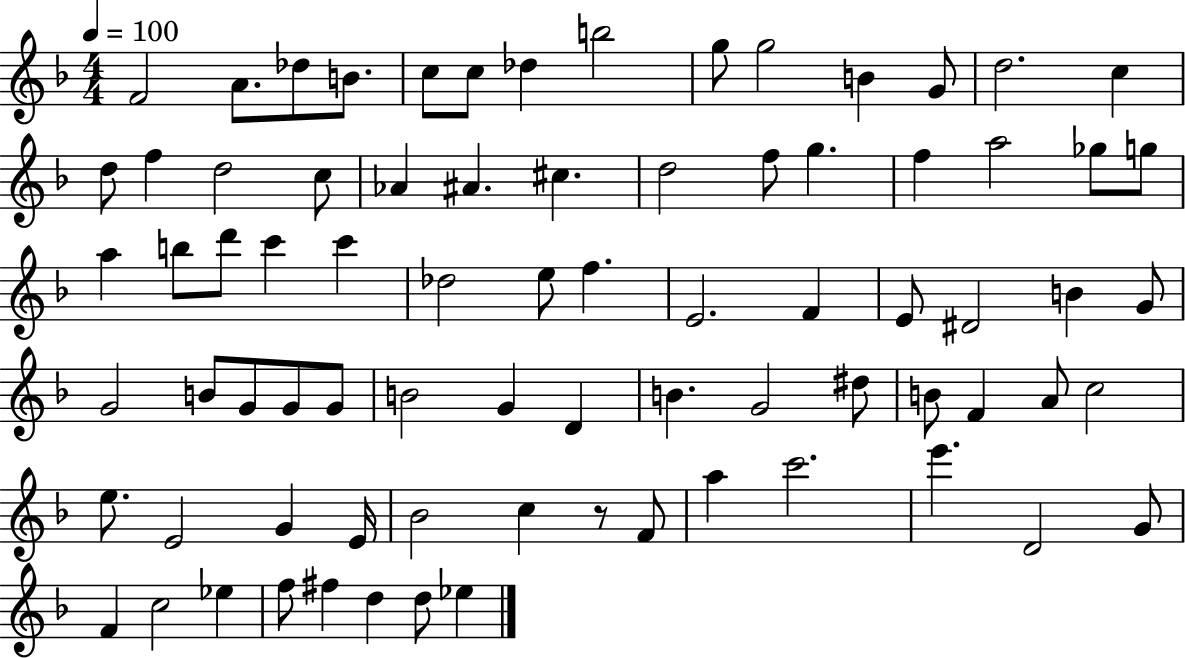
F4/h A4/e. Db5/e B4/e. C5/e C5/e Db5/q B5/h G5/e G5/h B4/q G4/e D5/h. C5/q D5/e F5/q D5/h C5/e Ab4/q A#4/q. C#5/q. D5/h F5/e G5/q. F5/q A5/h Gb5/e G5/e A5/q B5/e D6/e C6/q C6/q Db5/h E5/e F5/q. E4/h. F4/q E4/e D#4/h B4/q G4/e G4/h B4/e G4/e G4/e G4/e B4/h G4/q D4/q B4/q. G4/h D#5/e B4/e F4/q A4/e C5/h E5/e. E4/h G4/q E4/s Bb4/h C5/q R/e F4/e A5/q C6/h. E6/q. D4/h G4/e F4/q C5/h Eb5/q F5/e F#5/q D5/q D5/e Eb5/q